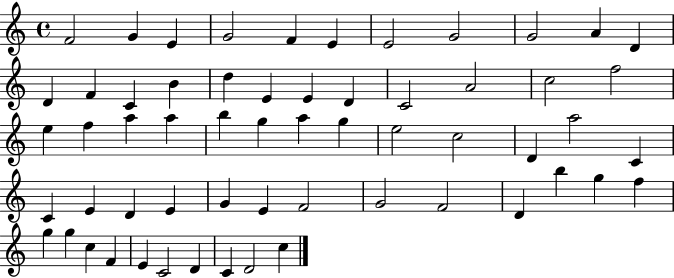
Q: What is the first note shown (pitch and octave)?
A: F4